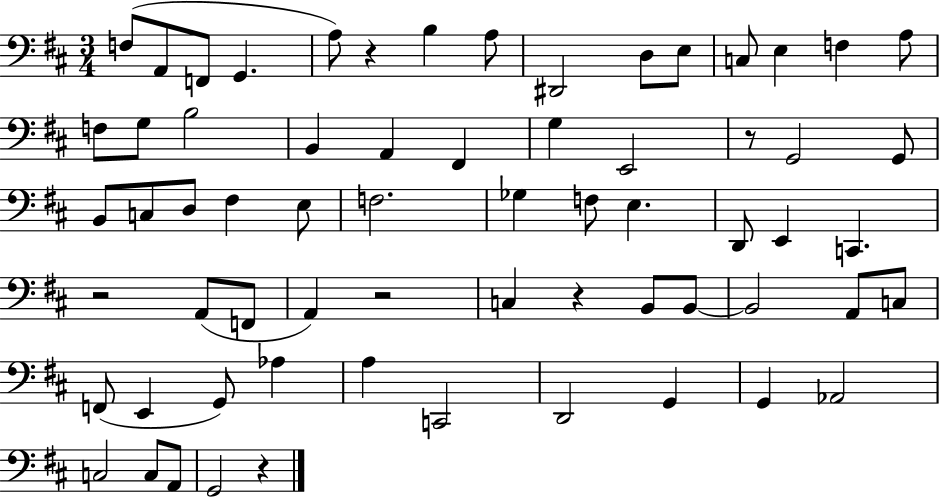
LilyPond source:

{
  \clef bass
  \numericTimeSignature
  \time 3/4
  \key d \major
  f8( a,8 f,8 g,4. | a8) r4 b4 a8 | dis,2 d8 e8 | c8 e4 f4 a8 | \break f8 g8 b2 | b,4 a,4 fis,4 | g4 e,2 | r8 g,2 g,8 | \break b,8 c8 d8 fis4 e8 | f2. | ges4 f8 e4. | d,8 e,4 c,4. | \break r2 a,8( f,8 | a,4) r2 | c4 r4 b,8 b,8~ | b,2 a,8 c8 | \break f,8( e,4 g,8) aes4 | a4 c,2 | d,2 g,4 | g,4 aes,2 | \break c2 c8 a,8 | g,2 r4 | \bar "|."
}